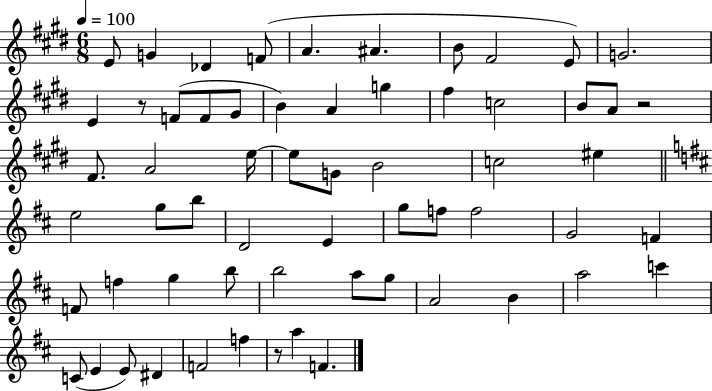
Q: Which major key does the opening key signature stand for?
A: E major